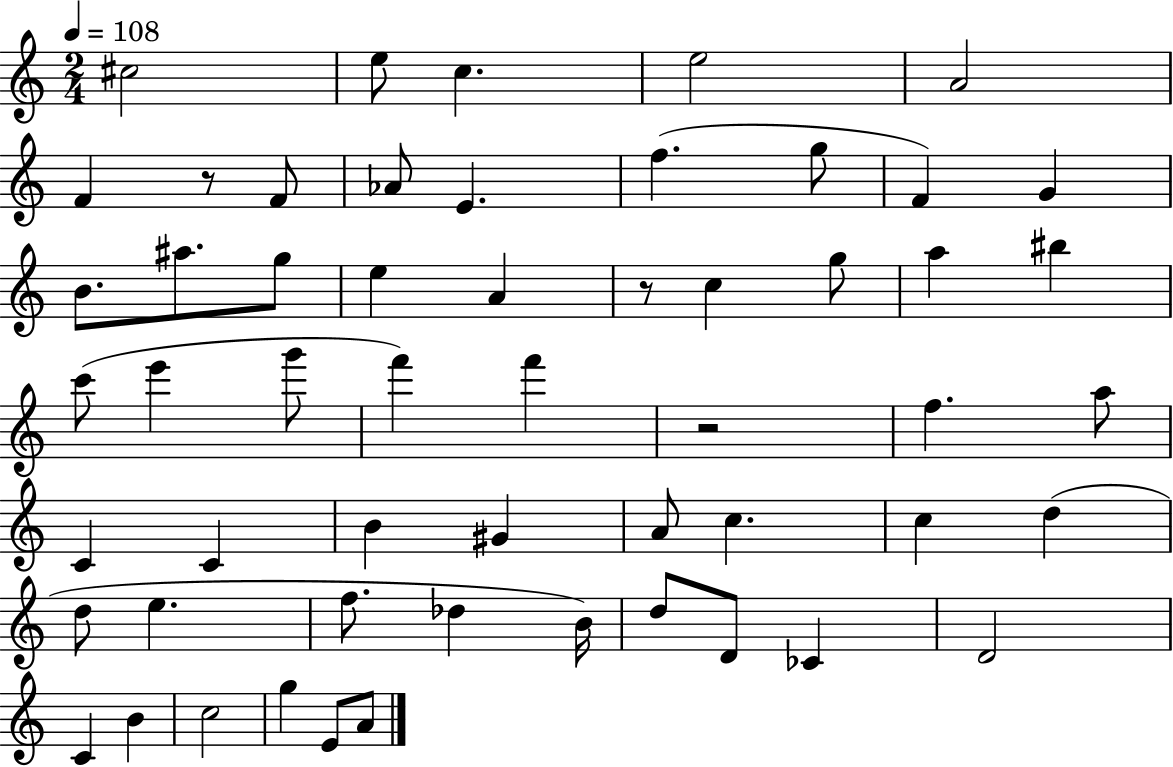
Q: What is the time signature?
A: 2/4